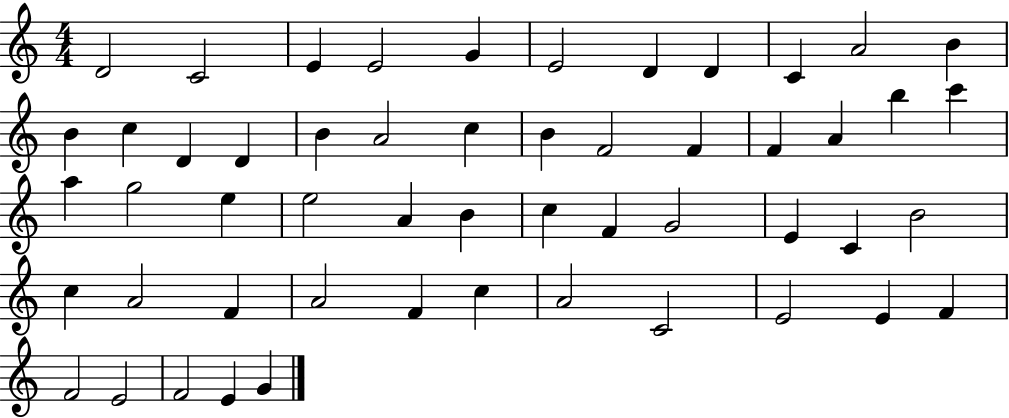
D4/h C4/h E4/q E4/h G4/q E4/h D4/q D4/q C4/q A4/h B4/q B4/q C5/q D4/q D4/q B4/q A4/h C5/q B4/q F4/h F4/q F4/q A4/q B5/q C6/q A5/q G5/h E5/q E5/h A4/q B4/q C5/q F4/q G4/h E4/q C4/q B4/h C5/q A4/h F4/q A4/h F4/q C5/q A4/h C4/h E4/h E4/q F4/q F4/h E4/h F4/h E4/q G4/q